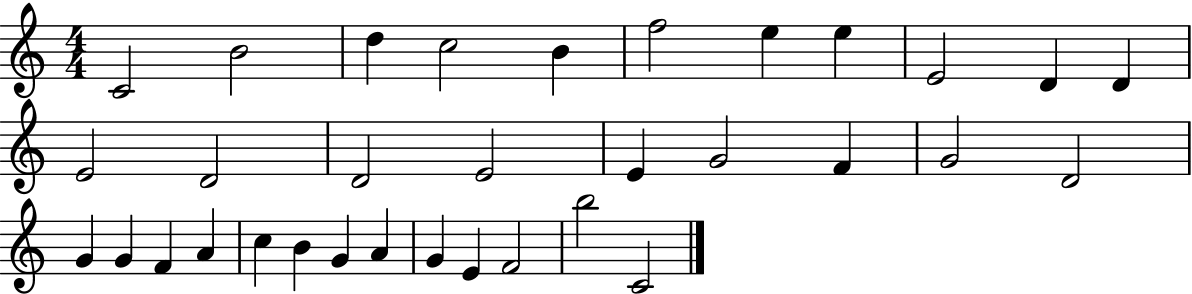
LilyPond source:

{
  \clef treble
  \numericTimeSignature
  \time 4/4
  \key c \major
  c'2 b'2 | d''4 c''2 b'4 | f''2 e''4 e''4 | e'2 d'4 d'4 | \break e'2 d'2 | d'2 e'2 | e'4 g'2 f'4 | g'2 d'2 | \break g'4 g'4 f'4 a'4 | c''4 b'4 g'4 a'4 | g'4 e'4 f'2 | b''2 c'2 | \break \bar "|."
}